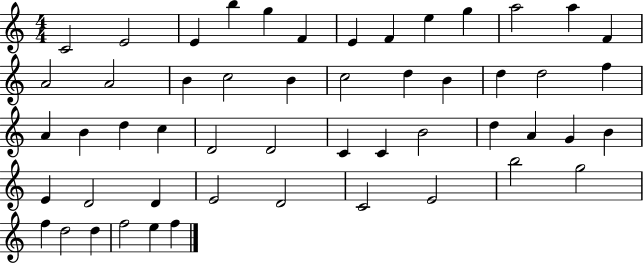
X:1
T:
M:4/4
L:1/8
K:C
C4 E4 | E2 b2 g2 F2 | E2 F2 e2 g2 | a4 a2 F2 |
A4 A4 | B2 c4 B2 | c4 d2 B2 | d2 d4 f2 |
A2 B2 d2 c2 | D4 D4 | C2 C2 B4 | d2 A2 G2 B2 |
E2 D4 D2 | E4 D4 | C4 E4 | b4 g4 |
f2 d4 d2 | f4 e2 f2 |]